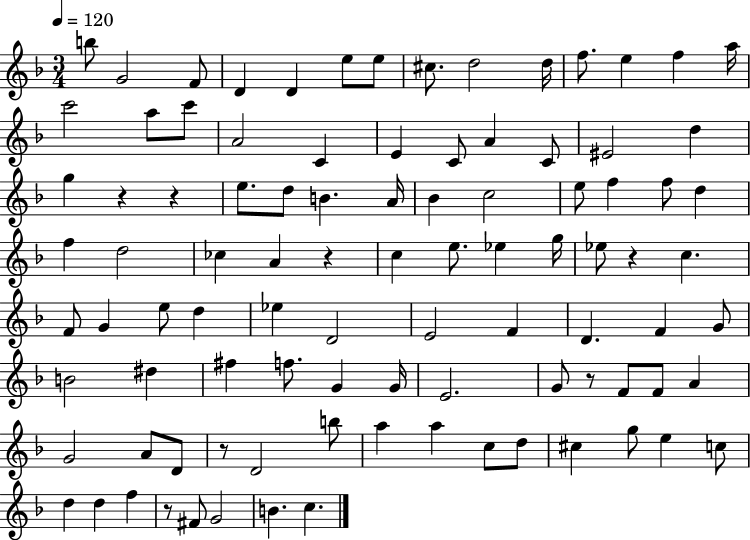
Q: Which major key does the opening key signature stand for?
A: F major